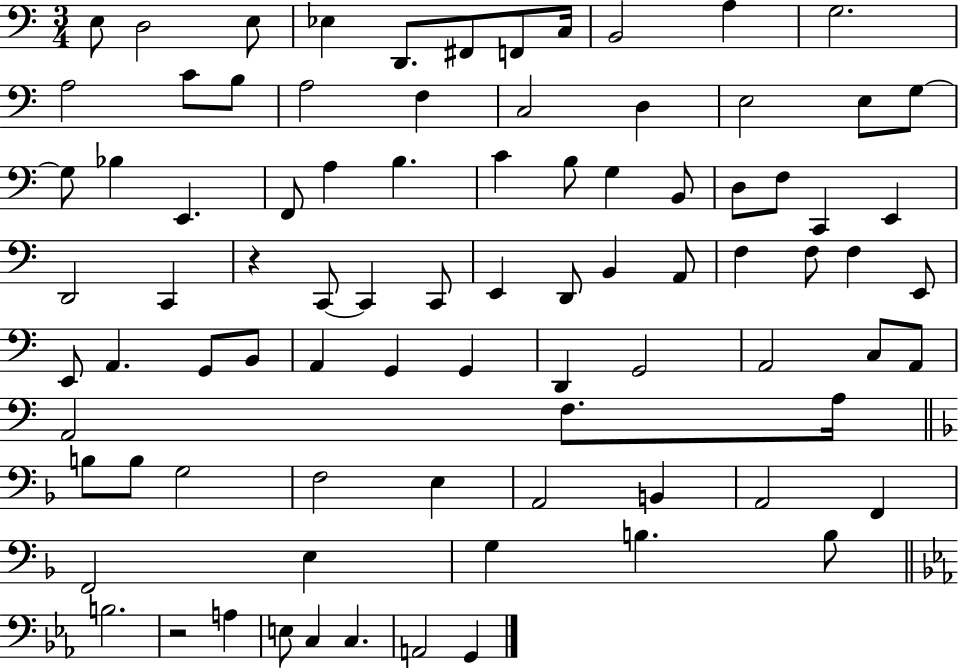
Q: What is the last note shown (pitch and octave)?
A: G2